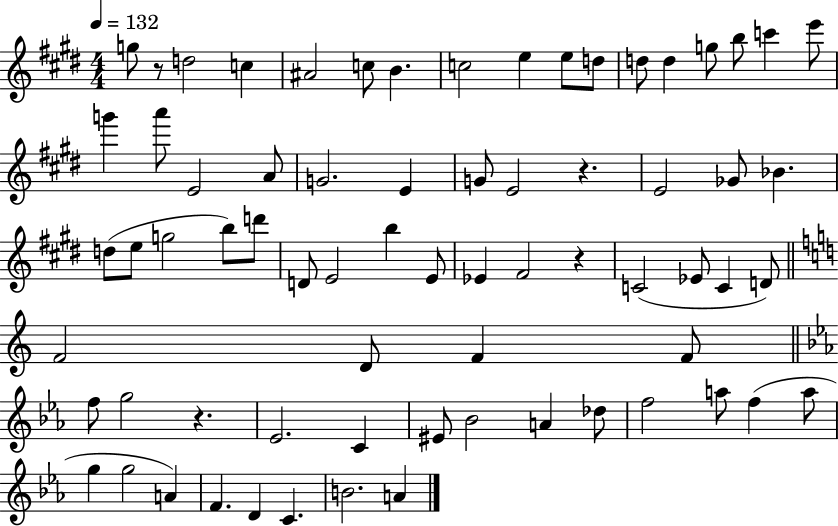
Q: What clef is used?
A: treble